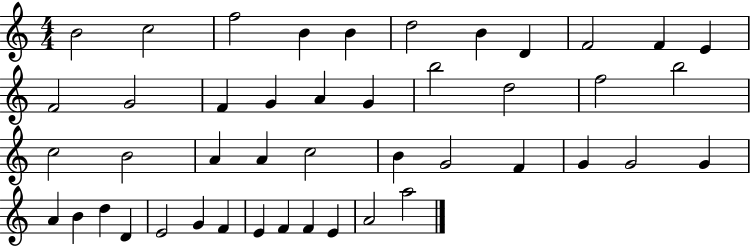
{
  \clef treble
  \numericTimeSignature
  \time 4/4
  \key c \major
  b'2 c''2 | f''2 b'4 b'4 | d''2 b'4 d'4 | f'2 f'4 e'4 | \break f'2 g'2 | f'4 g'4 a'4 g'4 | b''2 d''2 | f''2 b''2 | \break c''2 b'2 | a'4 a'4 c''2 | b'4 g'2 f'4 | g'4 g'2 g'4 | \break a'4 b'4 d''4 d'4 | e'2 g'4 f'4 | e'4 f'4 f'4 e'4 | a'2 a''2 | \break \bar "|."
}